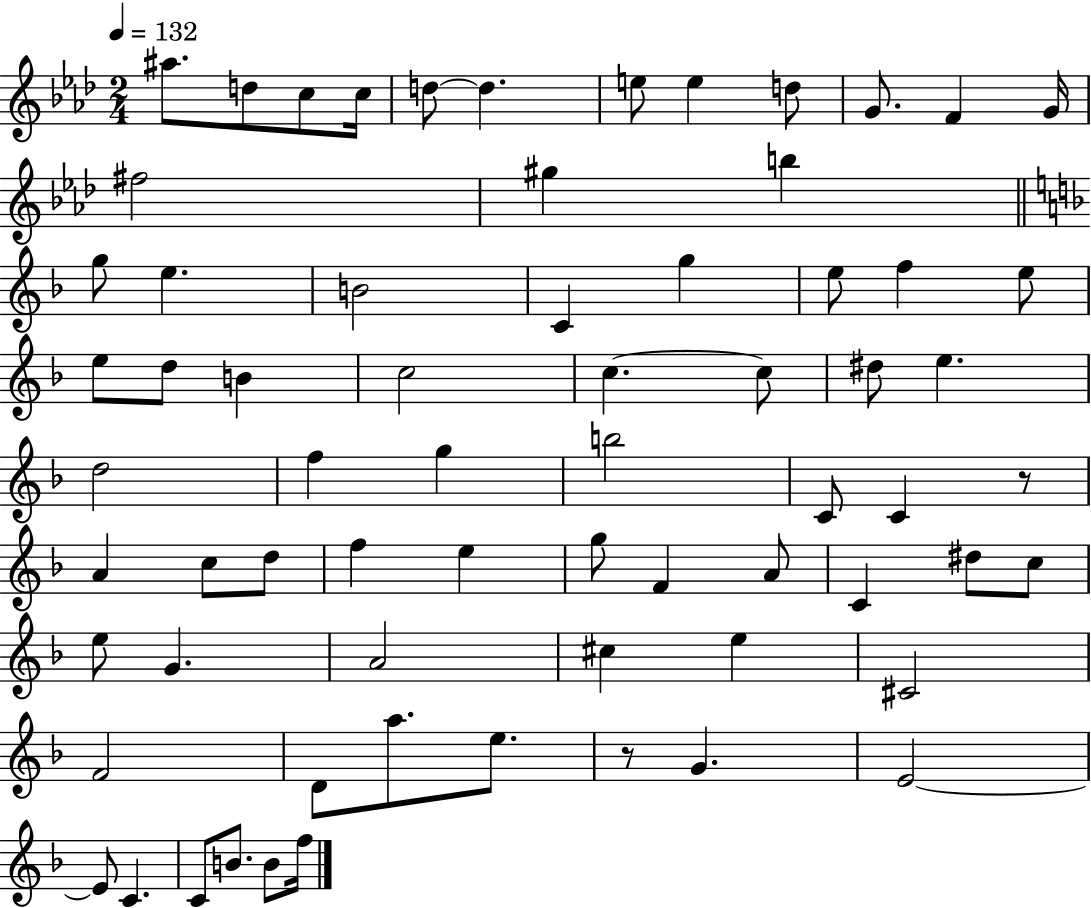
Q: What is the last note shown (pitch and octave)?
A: F5